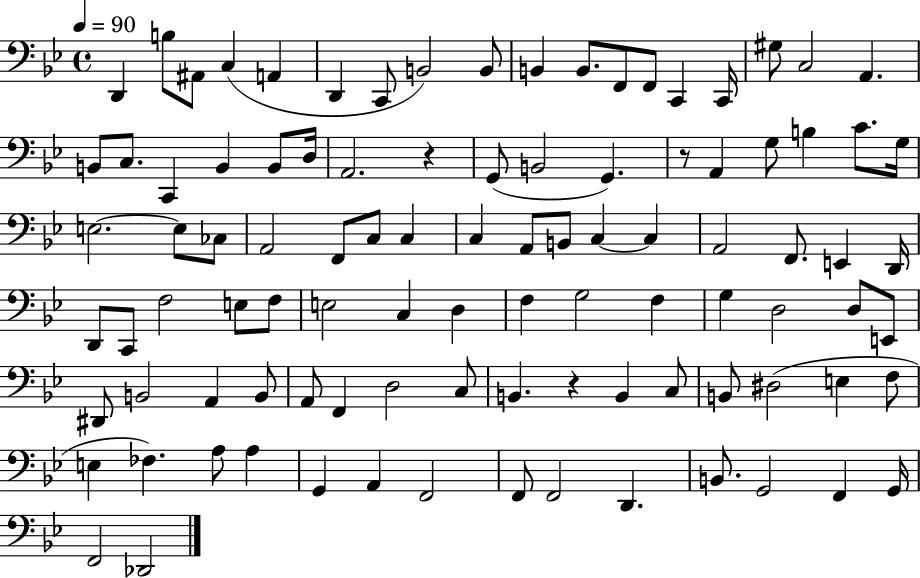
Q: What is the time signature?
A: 4/4